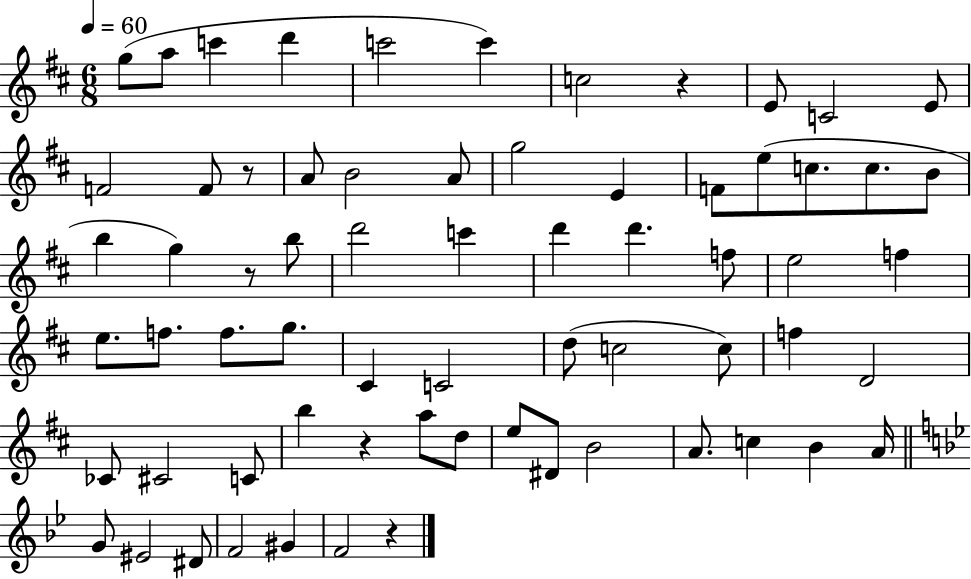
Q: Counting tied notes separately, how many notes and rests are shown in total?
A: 67